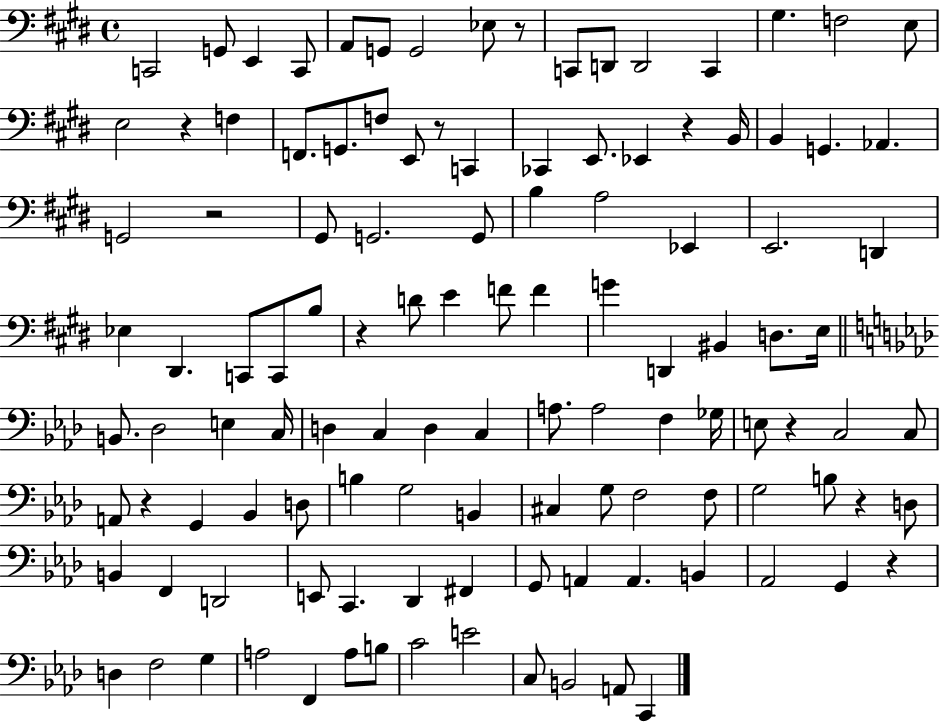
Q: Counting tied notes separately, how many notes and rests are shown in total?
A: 117